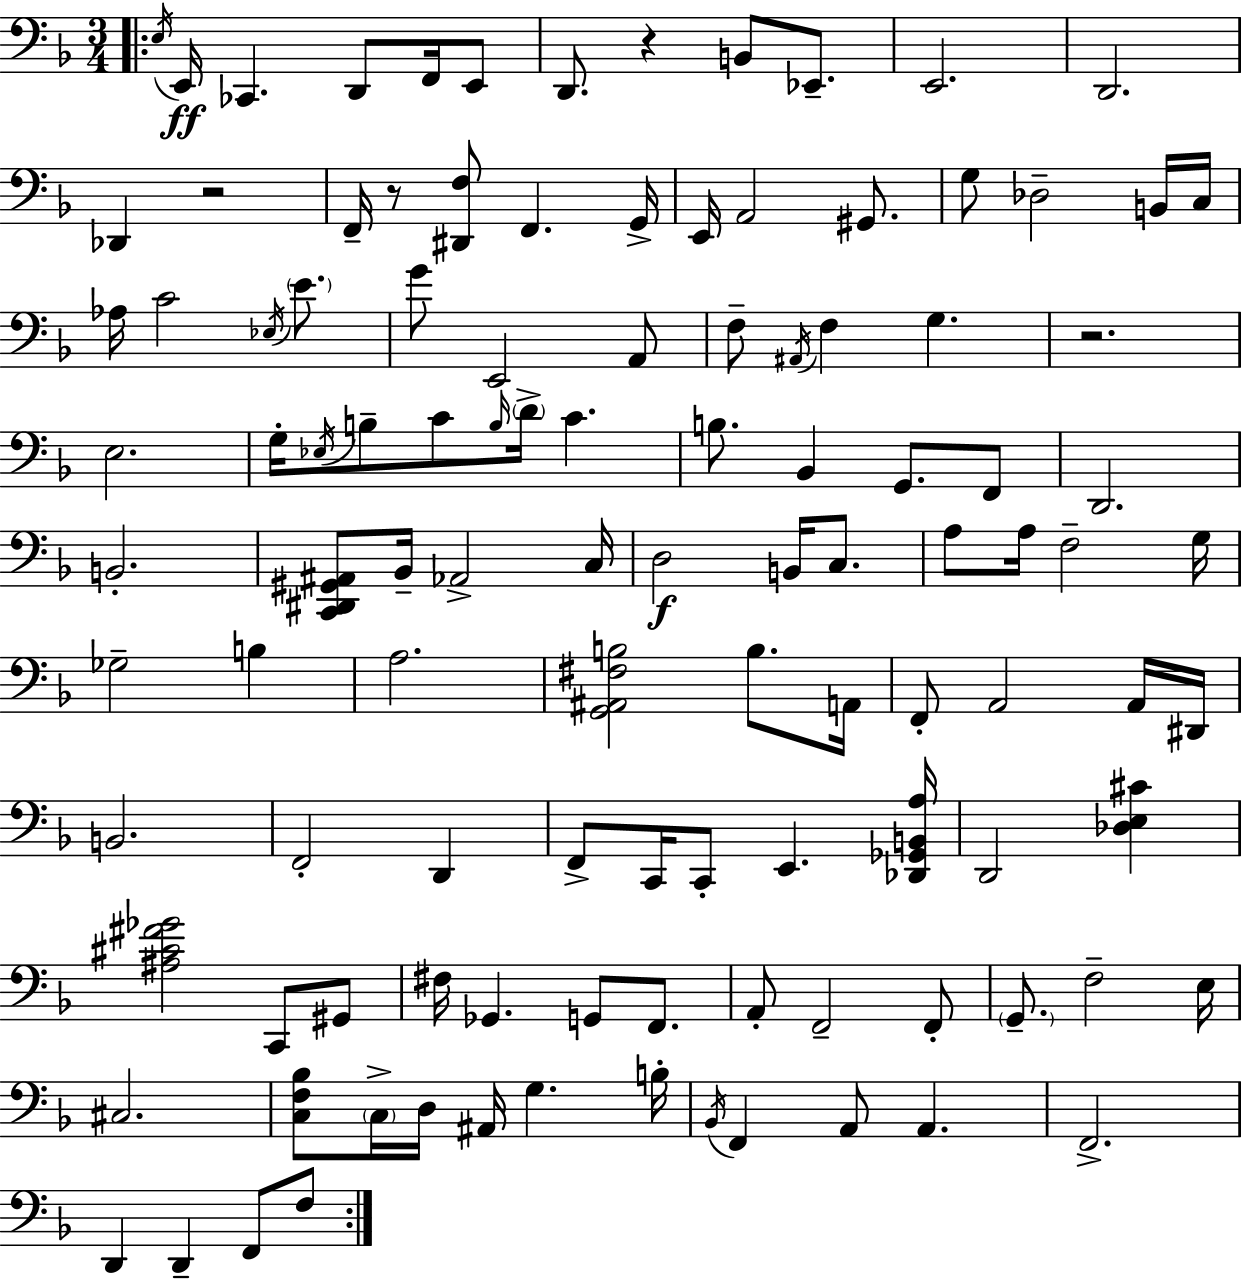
{
  \clef bass
  \numericTimeSignature
  \time 3/4
  \key f \major
  \repeat volta 2 { \bar ".|:" \acciaccatura { e16 }\ff e,16 ces,4. d,8 f,16 e,8 | d,8. r4 b,8 ees,8.-- | e,2. | d,2. | \break des,4 r2 | f,16-- r8 <dis, f>8 f,4. g,16-> | e,16 a,2 gis,8. | g8 des2-- b,16 c16 | \break aes16 c'2 \acciaccatura { ees16 } \parenthesize e'8. | g'8 e,2 a,8 | f8-- \acciaccatura { ais,16 } f4 g4. | r2. | \break e2. | g16-. \acciaccatura { ees16 } b8-- c'8 \grace { b16 } \parenthesize d'16-> c'4. | b8. bes,4 g,8. f,8 | d,2. | \break b,2.-. | <c, dis, gis, ais,>8 bes,16-- aes,2-> c16 | d2\f b,16 c8. | a8 a16 f2-- g16 | \break ges2-- b4 | a2. | <g, ais, fis b>2 b8. a,16 | f,8-. a,2 a,16 dis,16 | \break b,2. | f,2-. d,4 | f,8-> c,16 c,8-. e,4. <des, ges, b, a>16 | d,2 <des e cis'>4 | \break <ais cis' fis' ges'>2 c,8 gis,8 | fis16 ges,4. g,8 f,8. | a,8-. f,2-- f,8-. | \parenthesize g,8.-- f2-- e16 | \break cis2. | <c f bes>8 \parenthesize c16-> d16 ais,16 g4. b16-. | \acciaccatura { bes,16 } f,4 a,8 a,4. | f,2.-> | \break d,4 d,4-- f,8 f8 | }
}